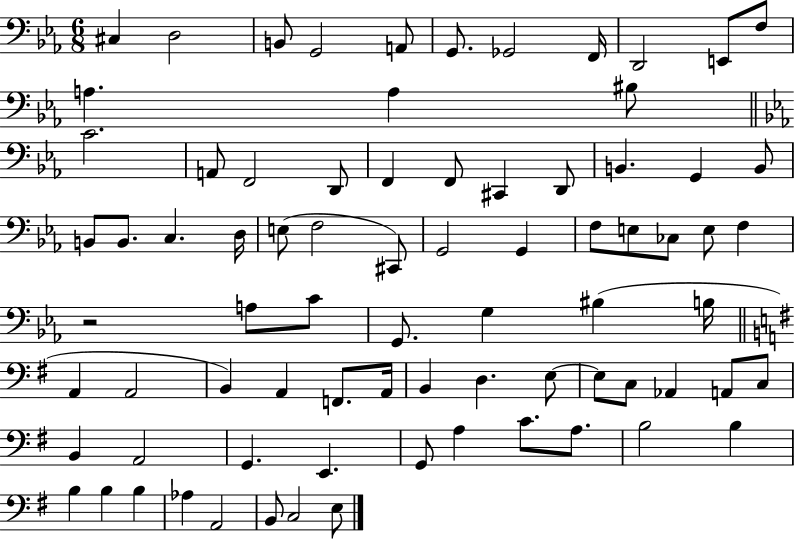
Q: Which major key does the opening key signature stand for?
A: Eb major